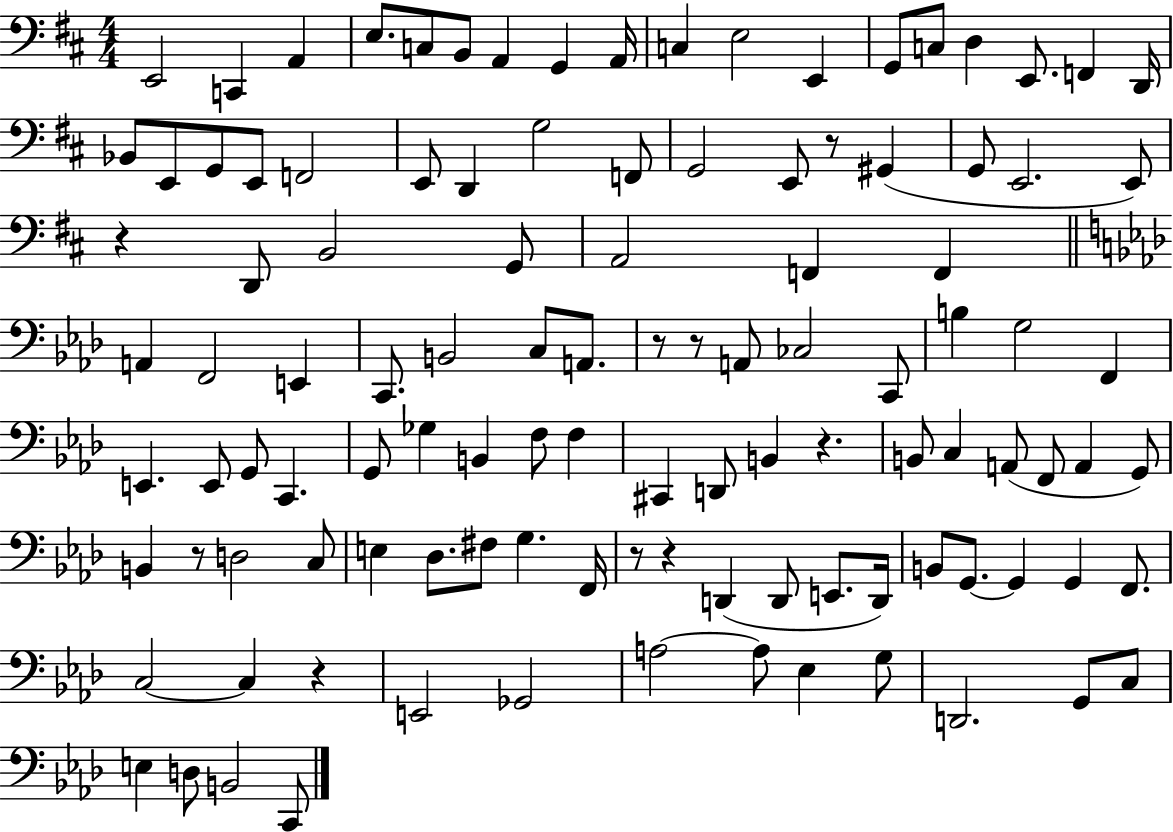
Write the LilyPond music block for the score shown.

{
  \clef bass
  \numericTimeSignature
  \time 4/4
  \key d \major
  e,2 c,4 a,4 | e8. c8 b,8 a,4 g,4 a,16 | c4 e2 e,4 | g,8 c8 d4 e,8. f,4 d,16 | \break bes,8 e,8 g,8 e,8 f,2 | e,8 d,4 g2 f,8 | g,2 e,8 r8 gis,4( | g,8 e,2. e,8) | \break r4 d,8 b,2 g,8 | a,2 f,4 f,4 | \bar "||" \break \key aes \major a,4 f,2 e,4 | c,8. b,2 c8 a,8. | r8 r8 a,8 ces2 c,8 | b4 g2 f,4 | \break e,4. e,8 g,8 c,4. | g,8 ges4 b,4 f8 f4 | cis,4 d,8 b,4 r4. | b,8 c4 a,8( f,8 a,4 g,8) | \break b,4 r8 d2 c8 | e4 des8. fis8 g4. f,16 | r8 r4 d,4( d,8 e,8. d,16) | b,8 g,8.~ g,4 g,4 f,8. | \break c2~ c4 r4 | e,2 ges,2 | a2~ a8 ees4 g8 | d,2. g,8 c8 | \break e4 d8 b,2 c,8 | \bar "|."
}